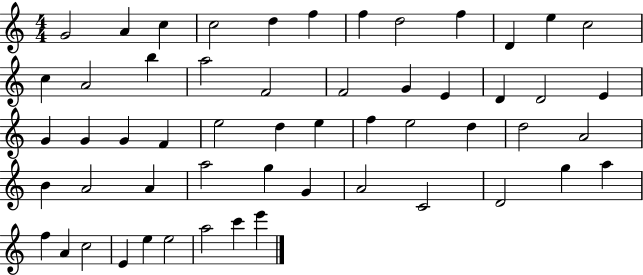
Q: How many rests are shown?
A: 0